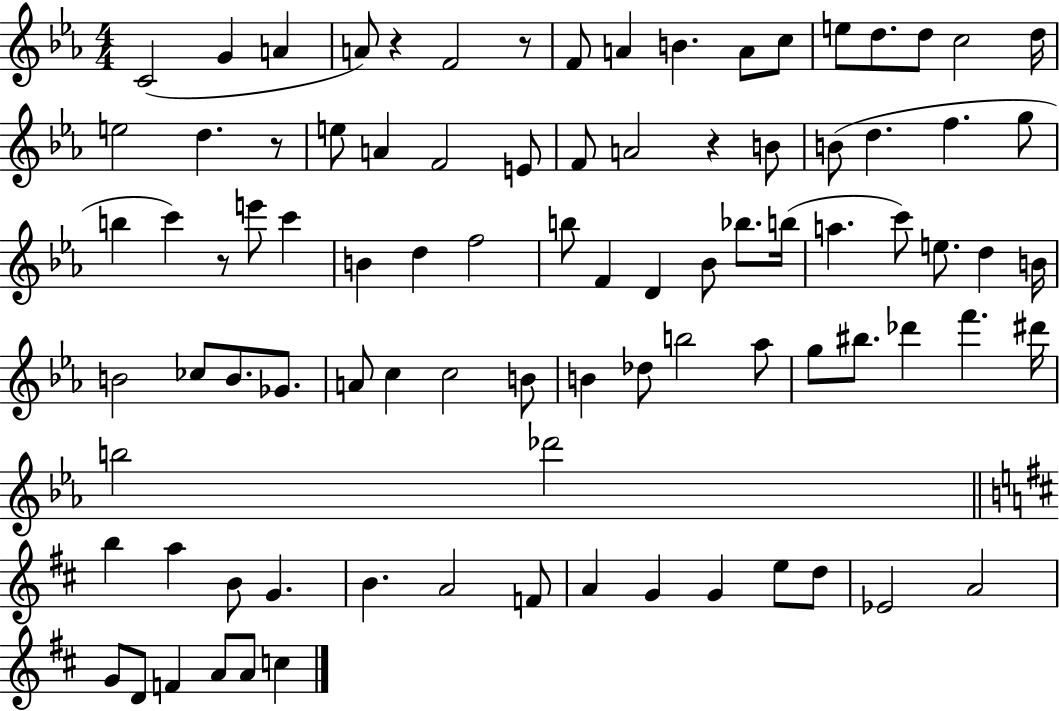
X:1
T:
M:4/4
L:1/8
K:Eb
(C4 G2 =A2 | =A) z2 F4 z | F =A2 =B3 =A c | =e d3/2 d c4 d/2 |
=e4 d3 z | =e =A2 F4 =E | F =A4 z2 =B | (=B d3 f3 g |
=b2 c'2) z =e' c'2 | =B2 d2 f4 | =b F2 D2 _B _b3/2 (=b/2 | =a3 c') =e3/2 d2 =B/2 |
=B4 _c =B3/2 _G3/2 | =A c2 c4 =B | =B2 _d =b4 a | g ^b3/2 _d'2 f'3 ^d'/2 |
=b4 _d'4 ||
K:D
b2 a2 B G3 | B3 A4 =F | A2 G2 G2 e d | _E4 A4 |
G D =F2 A A =c2 |]